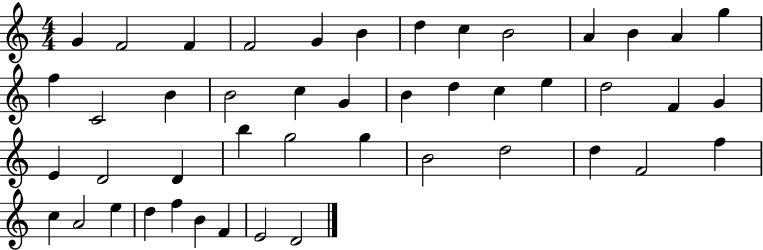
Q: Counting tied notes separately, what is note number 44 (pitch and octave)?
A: F4